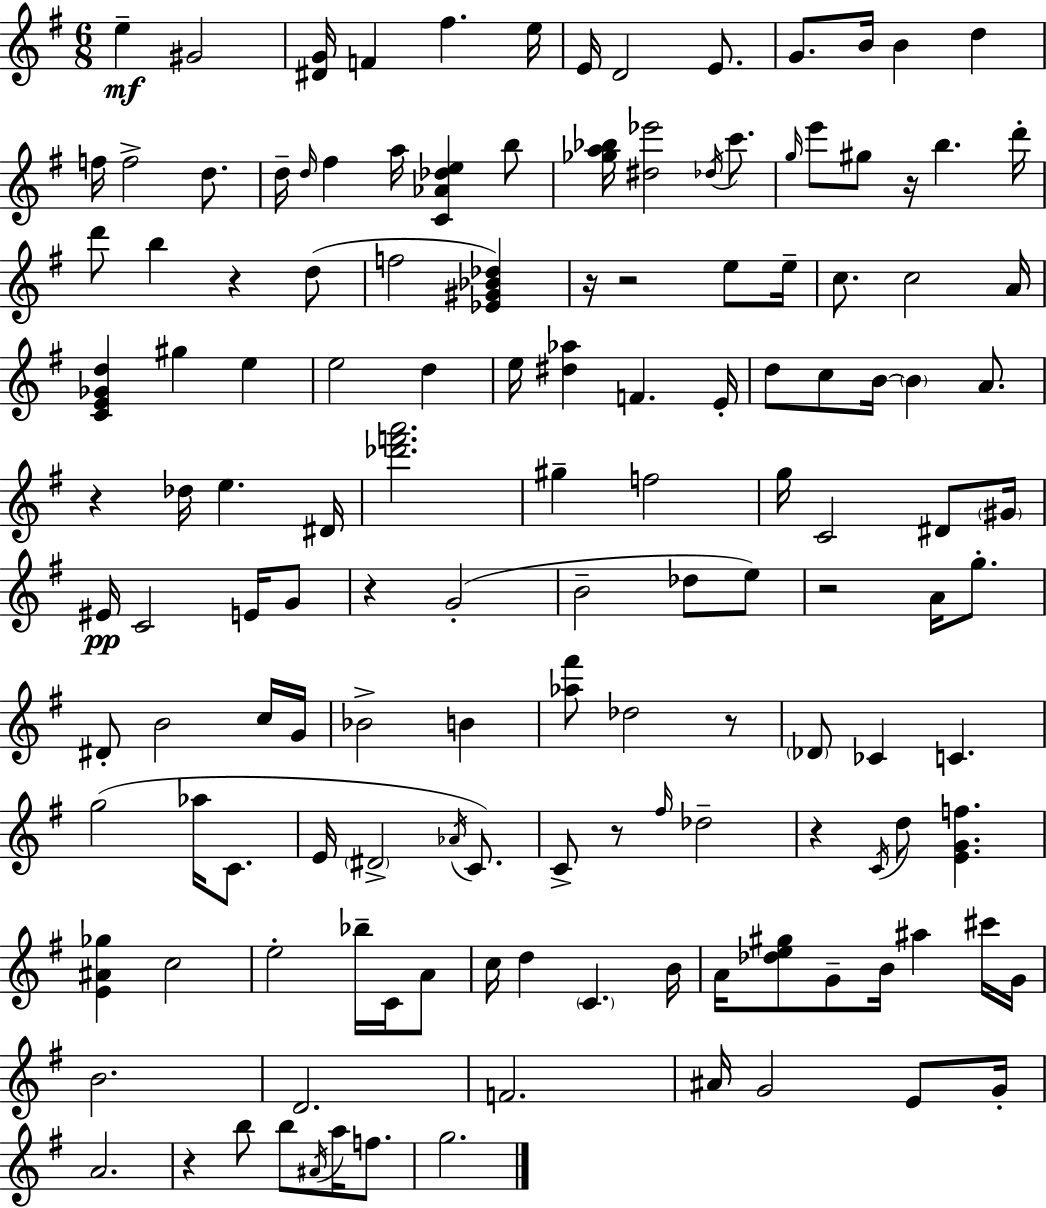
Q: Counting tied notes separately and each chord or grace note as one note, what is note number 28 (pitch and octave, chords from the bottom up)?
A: E6